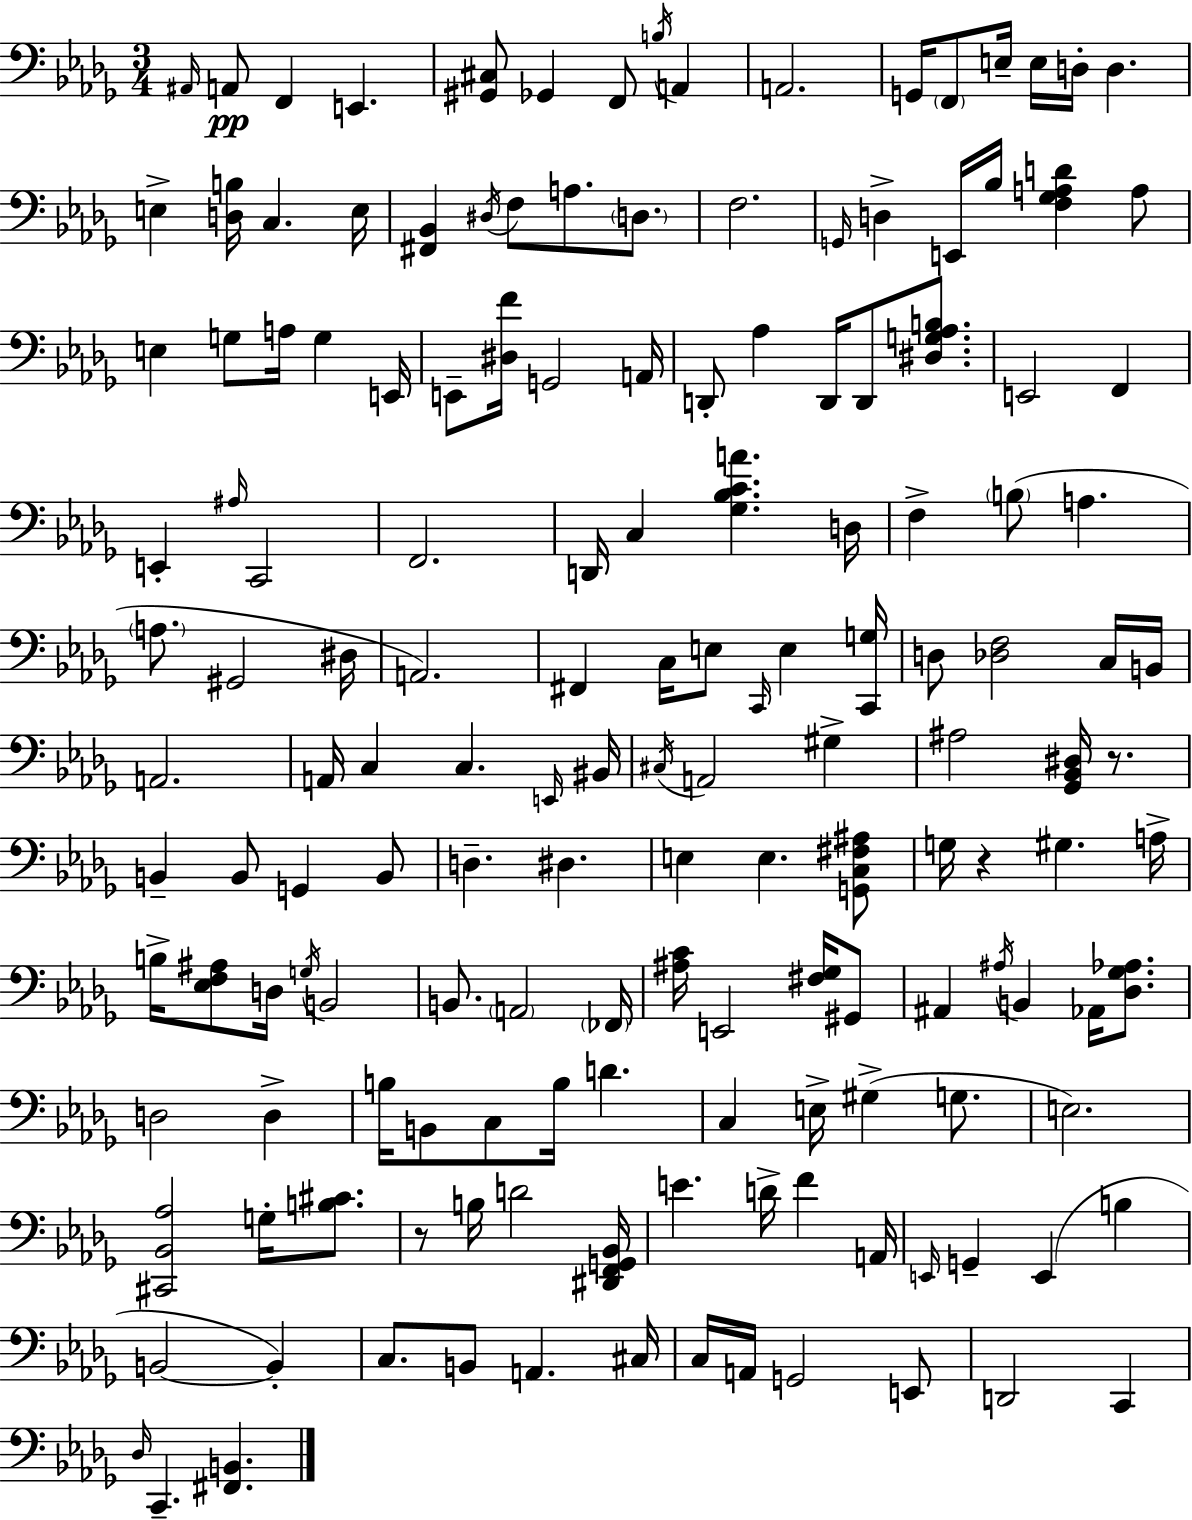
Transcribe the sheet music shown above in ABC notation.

X:1
T:
M:3/4
L:1/8
K:Bbm clef=bass
{^A,,/2} !pp!=A,, F,,2 =E,,3 | [^G,,^C,] _G,,2 F,, {/=B,/2} =A,,2 | =A,,6 | =G,,/2 F,, !tenuto!=E,/2 =E,/2 .=D,/2 =D,3 |
!accent!=E,2 [=D,=B,]/2 C,3 =E,/2 | [^F,,B,,]2 {/^D,/2} =F, =A,3/2 =D,3/2 | F,6 | {=G,,/2} !accent!=D,2 =E,,/2 B,/2 [F,_G,=A,=D]2 =A, |
=E,2 =G, =A,/2 =G,2 =E,,/2 | !tenuto!=E,, [^D,F]/2 =G,,4 =A,,/2 | .=D,, A,2 =D,,/2 =D,, [^D,=G,A,=B,]3/2 | =E,,4 F,,2 |
.=E,,2 {^A,/2} C,,4 | F,,6 | =D,,/2 C,2 [G,B,C=A]3 =D,/2 | !accent!F,2 (=B, =A,3 |
=A,3/2 ^G,,4 ^D,/2 | =A,,6) | ^F,,2 C,/2 =E, {C,,/2} =E,2 [C,,=G,]/2 | =D, [_D,F,]4 C,/2 =B,,/2 |
=A,,6 | =A,,/2 C,2 C,3 {=E,,/2} ^B,,/2 | {/^C,/2} =A,,4 !accent!^G,2 | ^A,4 [G,,B,,^D,]/2 z3/2 |
!tenuto!=B,,2 =B,, =G,,2 =B,, | !tenuto!=D,3 ^D,3 | =E,2 =E,3 [=G,,C,^F,^A,] | =G,/2 z2 ^G,3 !accent!=A,/2 |
!accent!=B,/2 [E,F,^A,] =D,/2 {/=G,/2} =B,,4 | =B,,3/2 =A,,4 _F,,/2 | [^A,C]/2 =E,,4 [^F,G,]/2 ^G,, | ^A,,2 {/^A,/2} =B,,2 _A,,/2 [D,G,_A,]3/2 |
=D,4 !accent!=D,2 | =B,/2 =B,, C, =B,/2 =D3 | C,2 !accent!=E,/2 (!accent!^G,2 =G,3/2 | =E,6) |
[^C,,B,,A,]4 .=G,/2 [=B,^C]3/2 | z =B,/2 =D4 [^D,,F,,=G,,_B,,]/2 | =E3 !accent!=D/2 F2 =A,,/2 | {=E,,/2} !tenuto!=G,,2 (=E,,2 =B,2 |
=B,,4- .=B,,2) | C,3/2 =B,, =A,,3 ^C,/2 | C,/2 =A,,/2 =G,,4 =E,, | =D,,4 C,,2 |
{D,/2} !tenuto!C,,3 [^F,,=B,,]3 |]